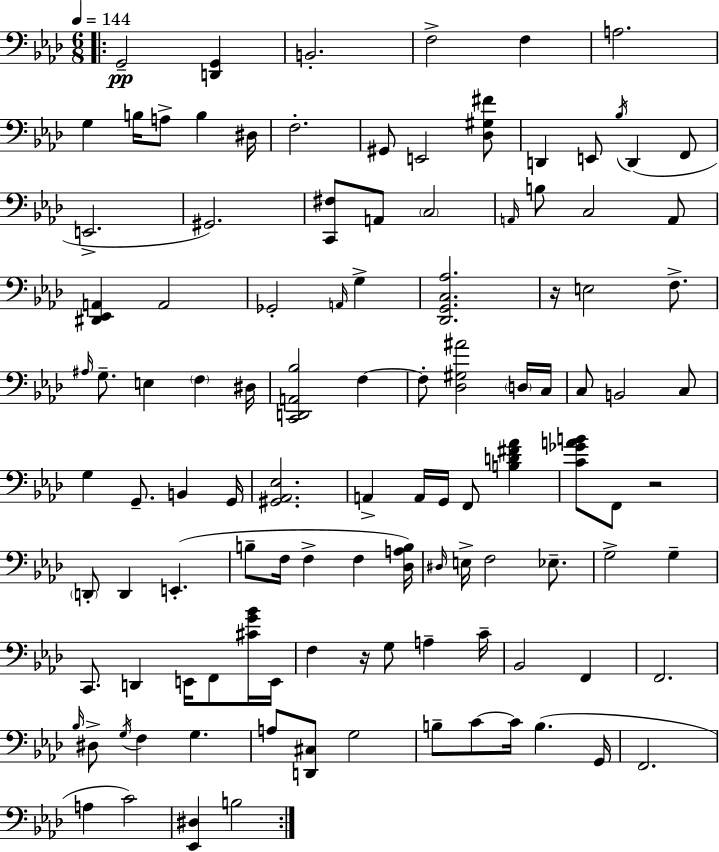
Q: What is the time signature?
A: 6/8